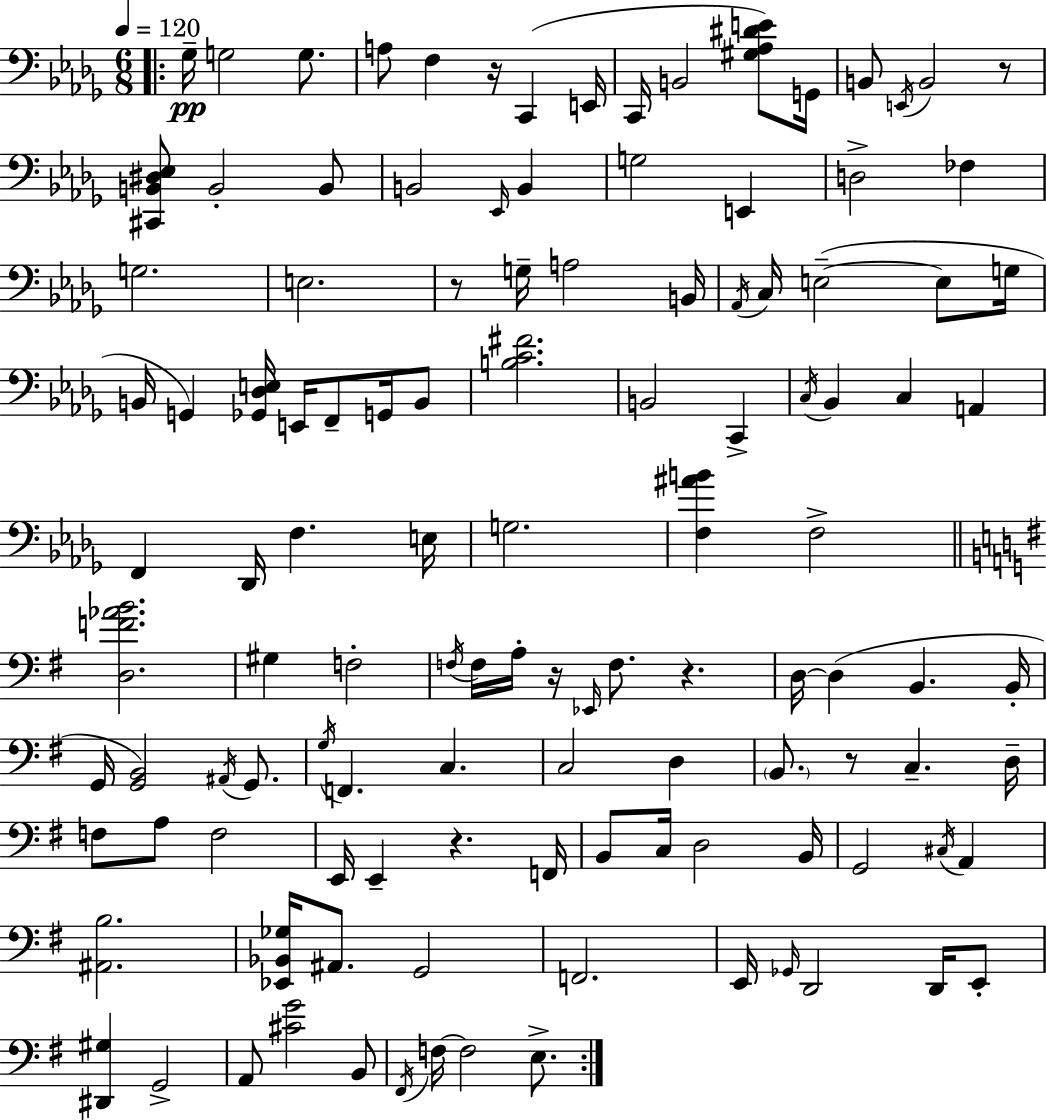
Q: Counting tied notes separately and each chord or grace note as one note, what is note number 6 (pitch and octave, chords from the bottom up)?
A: C2